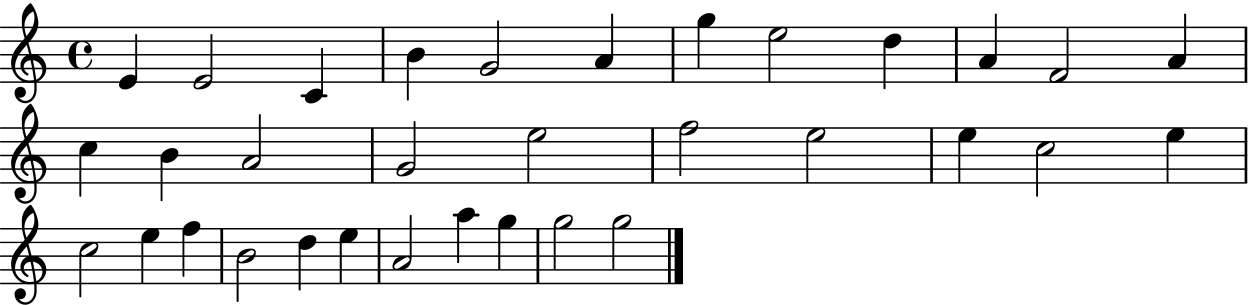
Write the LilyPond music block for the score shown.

{
  \clef treble
  \time 4/4
  \defaultTimeSignature
  \key c \major
  e'4 e'2 c'4 | b'4 g'2 a'4 | g''4 e''2 d''4 | a'4 f'2 a'4 | \break c''4 b'4 a'2 | g'2 e''2 | f''2 e''2 | e''4 c''2 e''4 | \break c''2 e''4 f''4 | b'2 d''4 e''4 | a'2 a''4 g''4 | g''2 g''2 | \break \bar "|."
}